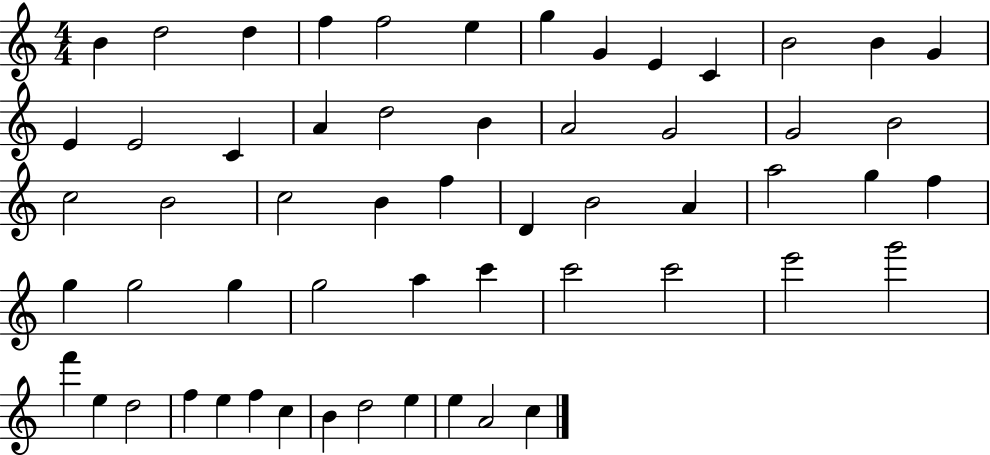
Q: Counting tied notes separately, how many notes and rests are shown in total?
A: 57